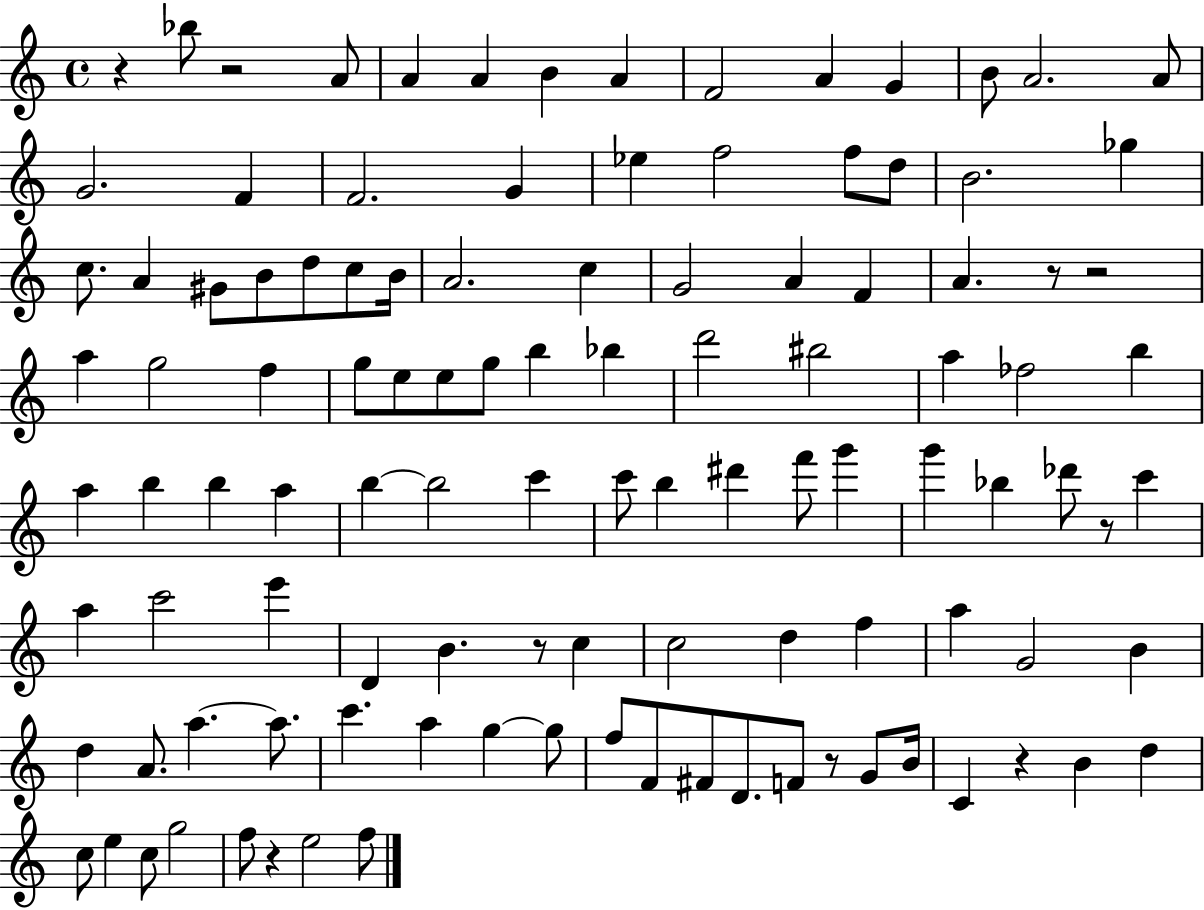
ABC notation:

X:1
T:
M:C
L:1/8
K:C
z2 _b z4 A | A2 A2 B2 A2 | F4 A2 G2 | B A6 A |
G6 F2 | F6 G2 | _e2 f4 f d | B6 _g2 |
c3/2 A2 ^G B d c B/2 | A6 c2 | G4 A2 F2 | A3 z z4 |
a2 g4 f2 | g e e g b2 _b2 | d'4 ^b4 | a2 _f4 b2 |
a2 b2 b2 a2 | b2- b4 c'2 | c' b2 ^d'2 f' g'2 | g'2 _b2 _d' z c'2 |
a2 c'4 e'2 | D2 B3 z c2 | c4 d2 f2 | a2 G4 B2 |
d2 A3/2 a3- a3/2 | c'3 a2 g2- g | f F ^F D3/2 =F z G B/2 | C2 z2 B2 d2 |
c e2 c g4 | f z2 e4 f |]